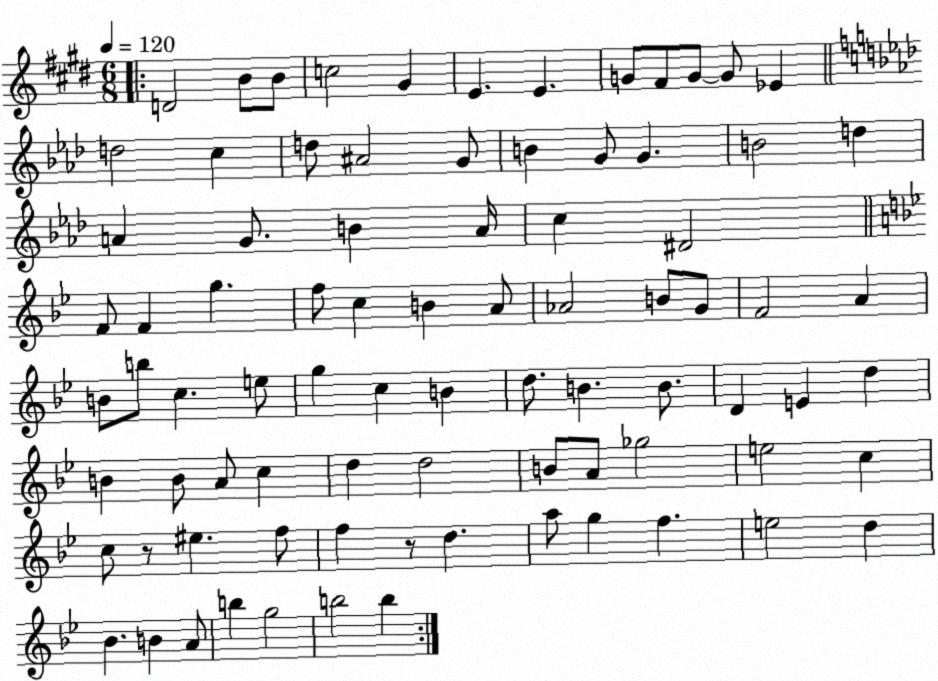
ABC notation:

X:1
T:
M:6/8
L:1/8
Q:1/4=120
K:E
|: =D4 B B | =c4 G2 | E3 E3 | =G F =G- =G _E2 ||
K:Fm
=d4 c2 | =d ^A4 G | =B2 G G3 | =B4 =d2 |
=A2 G3/2 =B2 =A/2 | c2 ^D4 ||
K:Gm
F F2 g3 | f c2 =B2 A | _A4 =B G | F4 A2 |
=B =b c3 =e | g2 c2 =B2 | d3/2 =B3 =B3/2 | D2 =E2 d2 |
=B2 =B A c2 | d2 d4 | =B A _g4 | =e4 c2 |
c z ^e3 f | f2 z d3 | a g2 f3 | =e4 d2 |
B3 =B2 A | =b2 g4 | =b4 =b2 :|